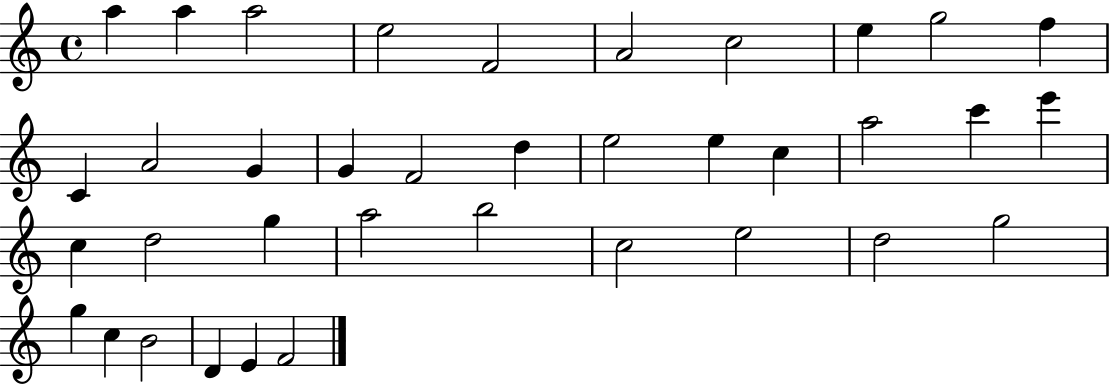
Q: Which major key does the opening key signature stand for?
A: C major